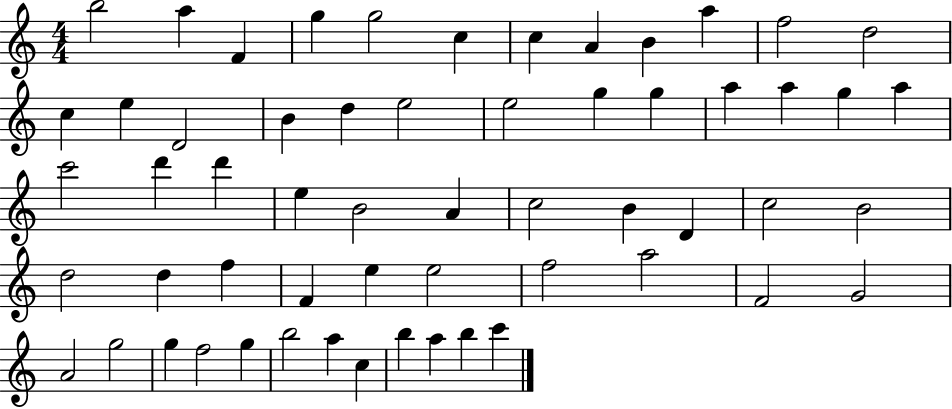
B5/h A5/q F4/q G5/q G5/h C5/q C5/q A4/q B4/q A5/q F5/h D5/h C5/q E5/q D4/h B4/q D5/q E5/h E5/h G5/q G5/q A5/q A5/q G5/q A5/q C6/h D6/q D6/q E5/q B4/h A4/q C5/h B4/q D4/q C5/h B4/h D5/h D5/q F5/q F4/q E5/q E5/h F5/h A5/h F4/h G4/h A4/h G5/h G5/q F5/h G5/q B5/h A5/q C5/q B5/q A5/q B5/q C6/q